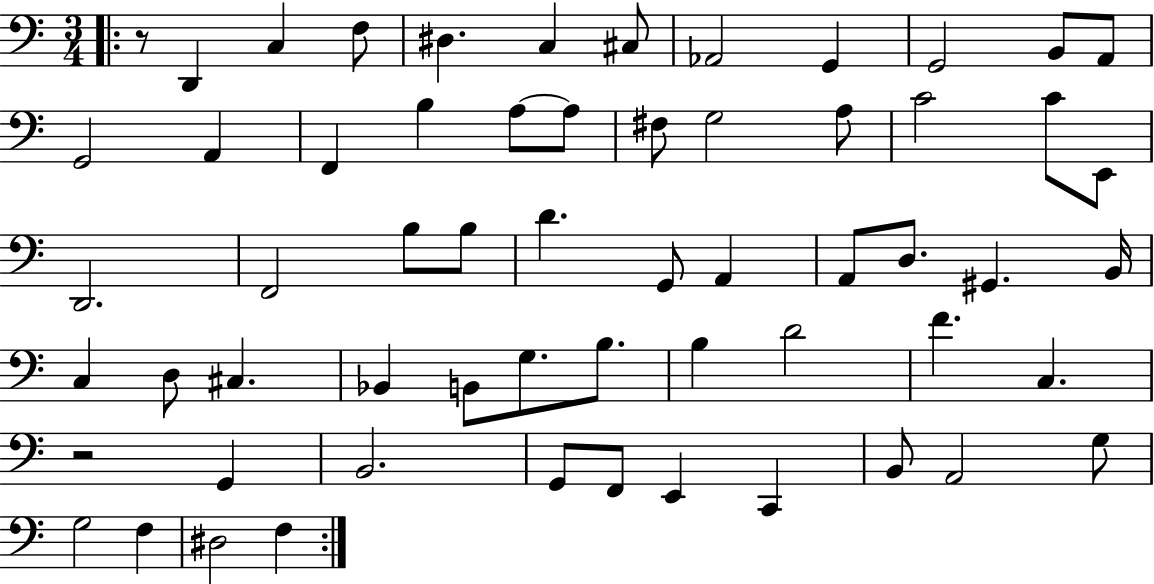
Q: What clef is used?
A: bass